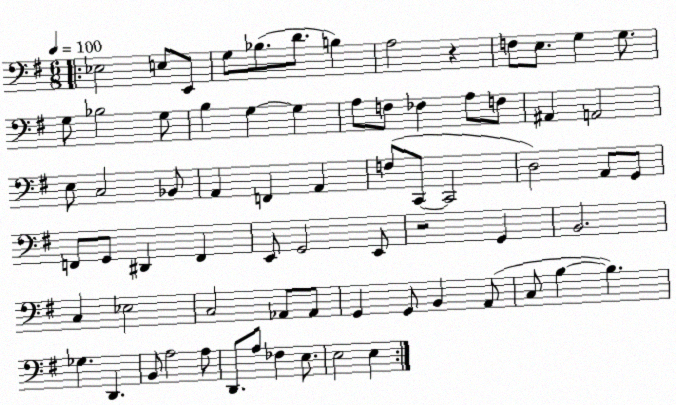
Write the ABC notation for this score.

X:1
T:
M:6/8
L:1/8
Q:1/4=100
K:G clef=bass
|: _E,4 =E, =E,, | G, (_B,3/2 D3/2 =B,2) | A,4 z2 | =F, E,3/2 G,2 G,3/2 |
G, _B,4 G, | B,2 G,2- G,2 | A, =F, _F,2 A, =F, | ^A,,2 =A,,4 |
E, C,4 _B,, | A,,2 =F,,2 A,,2 | (=F, C,,- C,,4 | D,4) A,, G,, |
=F,, G,, ^D,,2 =F,,2 | E,, G,,4 E,, | z4 G,,2 | B,,6 |
C,2 _E,4 | C,4 _A,, _A,, | G,,2 G,, B,,2 (A,, | C, B,2- B,3) |
_G,3 D,,3 | B,, A,4 A, | D,,3/2 A, _F,2 E,3/2 | E,4 E,2 :|